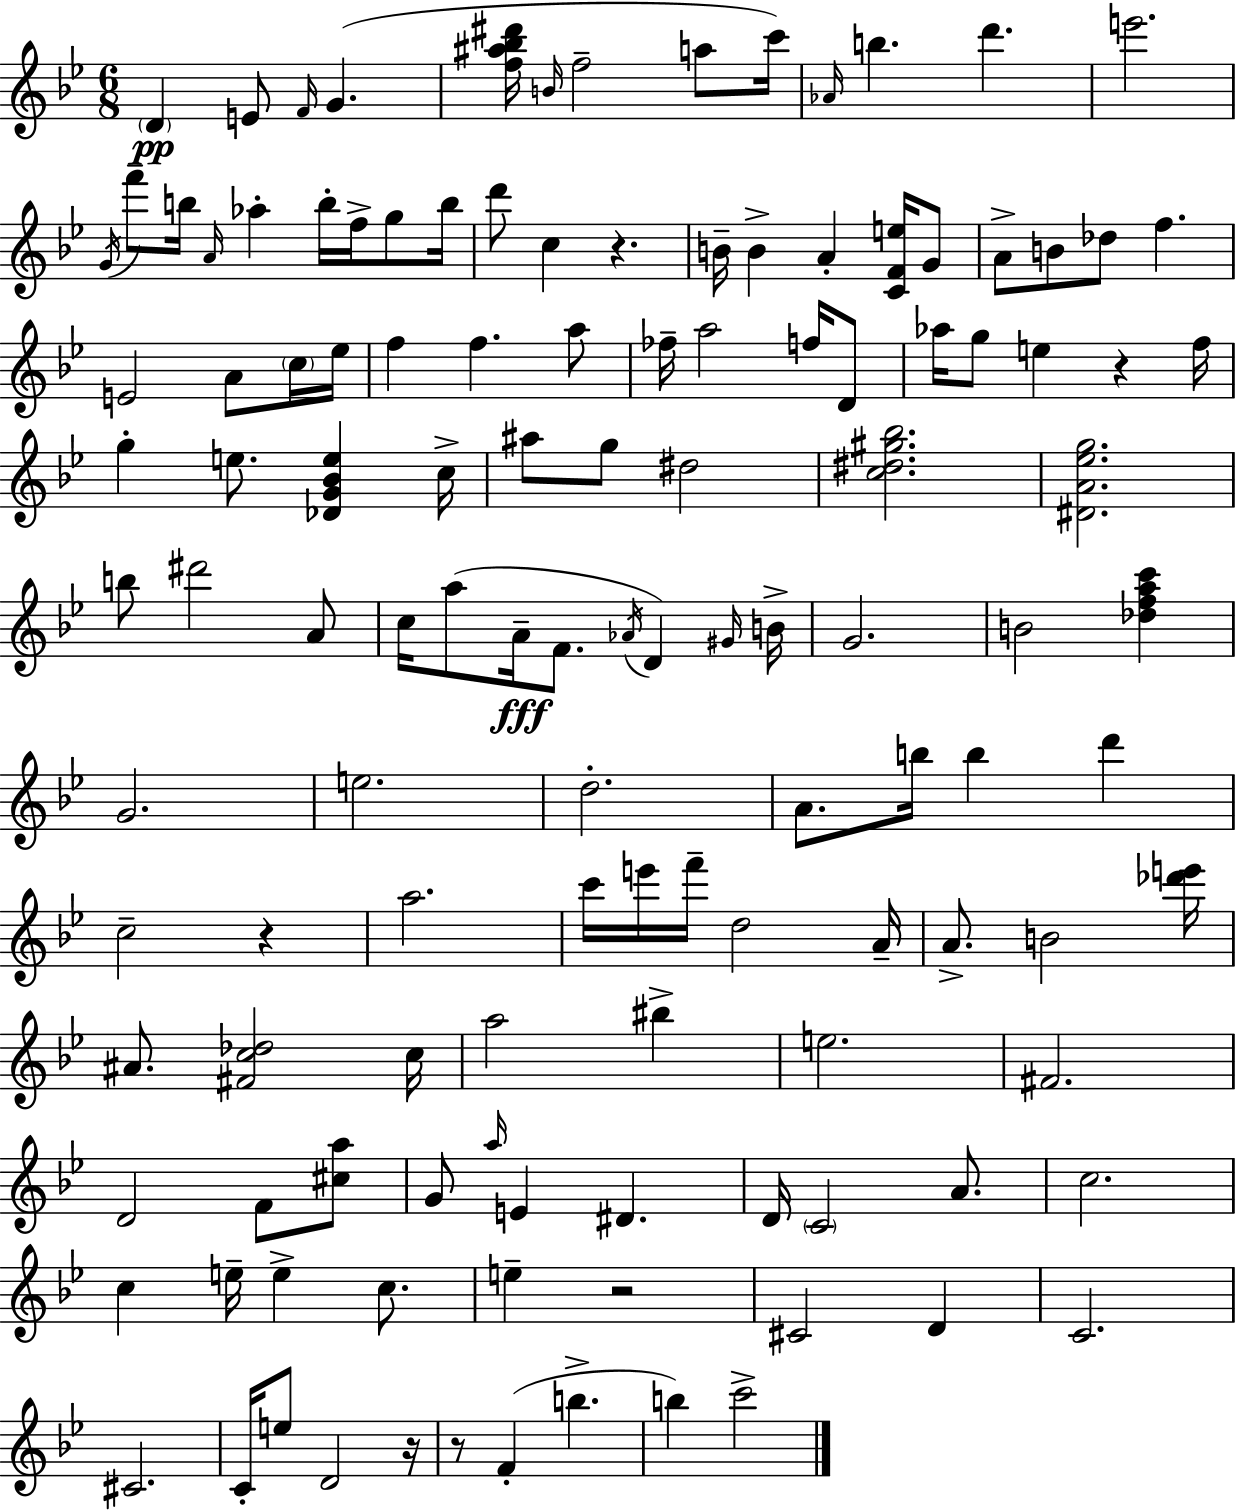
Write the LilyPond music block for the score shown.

{
  \clef treble
  \numericTimeSignature
  \time 6/8
  \key g \minor
  \parenthesize d'4\pp e'8 \grace { f'16 } g'4.( | <f'' ais'' bes'' dis'''>16 \grace { b'16 } f''2-- a''8 c'''16) | \grace { aes'16 } b''4. d'''4. | e'''2. | \break \acciaccatura { g'16 } f'''8-- b''16 \grace { a'16 } aes''4-. b''16-. f''16-> g''8 b''16 | d'''8 c''4 r4. | b'16-- b'4-> a'4-. <c' f' e''>16 g'8 | a'8-> b'8 des''8 f''4. | \break e'2 a'8 \parenthesize c''16 ees''16 | f''4 f''4. a''8 | fes''16-- a''2 f''16 d'8 | aes''16 g''8 e''4 r4 f''16 | \break g''4-. e''8. <des' g' bes' e''>4 c''16-> | ais''8 g''8 dis''2 | <c'' dis'' gis'' bes''>2. | <dis' a' ees'' g''>2. | \break b''8 dis'''2 a'8 | c''16 a''8( a'16--\fff f'8. \acciaccatura { aes'16 } d'4) \grace { gis'16 } b'16-> | g'2. | b'2 <des'' f'' a'' c'''>4 | \break g'2. | e''2. | d''2.-. | a'8. b''16 b''4 d'''4 | \break c''2-- r4 | a''2. | c'''16 e'''16 f'''16-- d''2 a'16-- | a'8.-> b'2 <des''' e'''>16 | \break ais'8. <fis' c'' des''>2 c''16 | a''2 bis''4-> | e''2. | fis'2. | \break d'2 f'8 <cis'' a''>8 | g'8 \grace { a''16 } e'4 dis'4. | d'16 \parenthesize c'2 a'8. | c''2. | \break c''4 e''16-- e''4-> c''8. | e''4-- r2 | cis'2 d'4 | c'2. | \break cis'2. | c'16-. e''8 d'2 r16 | r8 f'4-.( b''4.-> | b''4) c'''2-> | \break \bar "|."
}